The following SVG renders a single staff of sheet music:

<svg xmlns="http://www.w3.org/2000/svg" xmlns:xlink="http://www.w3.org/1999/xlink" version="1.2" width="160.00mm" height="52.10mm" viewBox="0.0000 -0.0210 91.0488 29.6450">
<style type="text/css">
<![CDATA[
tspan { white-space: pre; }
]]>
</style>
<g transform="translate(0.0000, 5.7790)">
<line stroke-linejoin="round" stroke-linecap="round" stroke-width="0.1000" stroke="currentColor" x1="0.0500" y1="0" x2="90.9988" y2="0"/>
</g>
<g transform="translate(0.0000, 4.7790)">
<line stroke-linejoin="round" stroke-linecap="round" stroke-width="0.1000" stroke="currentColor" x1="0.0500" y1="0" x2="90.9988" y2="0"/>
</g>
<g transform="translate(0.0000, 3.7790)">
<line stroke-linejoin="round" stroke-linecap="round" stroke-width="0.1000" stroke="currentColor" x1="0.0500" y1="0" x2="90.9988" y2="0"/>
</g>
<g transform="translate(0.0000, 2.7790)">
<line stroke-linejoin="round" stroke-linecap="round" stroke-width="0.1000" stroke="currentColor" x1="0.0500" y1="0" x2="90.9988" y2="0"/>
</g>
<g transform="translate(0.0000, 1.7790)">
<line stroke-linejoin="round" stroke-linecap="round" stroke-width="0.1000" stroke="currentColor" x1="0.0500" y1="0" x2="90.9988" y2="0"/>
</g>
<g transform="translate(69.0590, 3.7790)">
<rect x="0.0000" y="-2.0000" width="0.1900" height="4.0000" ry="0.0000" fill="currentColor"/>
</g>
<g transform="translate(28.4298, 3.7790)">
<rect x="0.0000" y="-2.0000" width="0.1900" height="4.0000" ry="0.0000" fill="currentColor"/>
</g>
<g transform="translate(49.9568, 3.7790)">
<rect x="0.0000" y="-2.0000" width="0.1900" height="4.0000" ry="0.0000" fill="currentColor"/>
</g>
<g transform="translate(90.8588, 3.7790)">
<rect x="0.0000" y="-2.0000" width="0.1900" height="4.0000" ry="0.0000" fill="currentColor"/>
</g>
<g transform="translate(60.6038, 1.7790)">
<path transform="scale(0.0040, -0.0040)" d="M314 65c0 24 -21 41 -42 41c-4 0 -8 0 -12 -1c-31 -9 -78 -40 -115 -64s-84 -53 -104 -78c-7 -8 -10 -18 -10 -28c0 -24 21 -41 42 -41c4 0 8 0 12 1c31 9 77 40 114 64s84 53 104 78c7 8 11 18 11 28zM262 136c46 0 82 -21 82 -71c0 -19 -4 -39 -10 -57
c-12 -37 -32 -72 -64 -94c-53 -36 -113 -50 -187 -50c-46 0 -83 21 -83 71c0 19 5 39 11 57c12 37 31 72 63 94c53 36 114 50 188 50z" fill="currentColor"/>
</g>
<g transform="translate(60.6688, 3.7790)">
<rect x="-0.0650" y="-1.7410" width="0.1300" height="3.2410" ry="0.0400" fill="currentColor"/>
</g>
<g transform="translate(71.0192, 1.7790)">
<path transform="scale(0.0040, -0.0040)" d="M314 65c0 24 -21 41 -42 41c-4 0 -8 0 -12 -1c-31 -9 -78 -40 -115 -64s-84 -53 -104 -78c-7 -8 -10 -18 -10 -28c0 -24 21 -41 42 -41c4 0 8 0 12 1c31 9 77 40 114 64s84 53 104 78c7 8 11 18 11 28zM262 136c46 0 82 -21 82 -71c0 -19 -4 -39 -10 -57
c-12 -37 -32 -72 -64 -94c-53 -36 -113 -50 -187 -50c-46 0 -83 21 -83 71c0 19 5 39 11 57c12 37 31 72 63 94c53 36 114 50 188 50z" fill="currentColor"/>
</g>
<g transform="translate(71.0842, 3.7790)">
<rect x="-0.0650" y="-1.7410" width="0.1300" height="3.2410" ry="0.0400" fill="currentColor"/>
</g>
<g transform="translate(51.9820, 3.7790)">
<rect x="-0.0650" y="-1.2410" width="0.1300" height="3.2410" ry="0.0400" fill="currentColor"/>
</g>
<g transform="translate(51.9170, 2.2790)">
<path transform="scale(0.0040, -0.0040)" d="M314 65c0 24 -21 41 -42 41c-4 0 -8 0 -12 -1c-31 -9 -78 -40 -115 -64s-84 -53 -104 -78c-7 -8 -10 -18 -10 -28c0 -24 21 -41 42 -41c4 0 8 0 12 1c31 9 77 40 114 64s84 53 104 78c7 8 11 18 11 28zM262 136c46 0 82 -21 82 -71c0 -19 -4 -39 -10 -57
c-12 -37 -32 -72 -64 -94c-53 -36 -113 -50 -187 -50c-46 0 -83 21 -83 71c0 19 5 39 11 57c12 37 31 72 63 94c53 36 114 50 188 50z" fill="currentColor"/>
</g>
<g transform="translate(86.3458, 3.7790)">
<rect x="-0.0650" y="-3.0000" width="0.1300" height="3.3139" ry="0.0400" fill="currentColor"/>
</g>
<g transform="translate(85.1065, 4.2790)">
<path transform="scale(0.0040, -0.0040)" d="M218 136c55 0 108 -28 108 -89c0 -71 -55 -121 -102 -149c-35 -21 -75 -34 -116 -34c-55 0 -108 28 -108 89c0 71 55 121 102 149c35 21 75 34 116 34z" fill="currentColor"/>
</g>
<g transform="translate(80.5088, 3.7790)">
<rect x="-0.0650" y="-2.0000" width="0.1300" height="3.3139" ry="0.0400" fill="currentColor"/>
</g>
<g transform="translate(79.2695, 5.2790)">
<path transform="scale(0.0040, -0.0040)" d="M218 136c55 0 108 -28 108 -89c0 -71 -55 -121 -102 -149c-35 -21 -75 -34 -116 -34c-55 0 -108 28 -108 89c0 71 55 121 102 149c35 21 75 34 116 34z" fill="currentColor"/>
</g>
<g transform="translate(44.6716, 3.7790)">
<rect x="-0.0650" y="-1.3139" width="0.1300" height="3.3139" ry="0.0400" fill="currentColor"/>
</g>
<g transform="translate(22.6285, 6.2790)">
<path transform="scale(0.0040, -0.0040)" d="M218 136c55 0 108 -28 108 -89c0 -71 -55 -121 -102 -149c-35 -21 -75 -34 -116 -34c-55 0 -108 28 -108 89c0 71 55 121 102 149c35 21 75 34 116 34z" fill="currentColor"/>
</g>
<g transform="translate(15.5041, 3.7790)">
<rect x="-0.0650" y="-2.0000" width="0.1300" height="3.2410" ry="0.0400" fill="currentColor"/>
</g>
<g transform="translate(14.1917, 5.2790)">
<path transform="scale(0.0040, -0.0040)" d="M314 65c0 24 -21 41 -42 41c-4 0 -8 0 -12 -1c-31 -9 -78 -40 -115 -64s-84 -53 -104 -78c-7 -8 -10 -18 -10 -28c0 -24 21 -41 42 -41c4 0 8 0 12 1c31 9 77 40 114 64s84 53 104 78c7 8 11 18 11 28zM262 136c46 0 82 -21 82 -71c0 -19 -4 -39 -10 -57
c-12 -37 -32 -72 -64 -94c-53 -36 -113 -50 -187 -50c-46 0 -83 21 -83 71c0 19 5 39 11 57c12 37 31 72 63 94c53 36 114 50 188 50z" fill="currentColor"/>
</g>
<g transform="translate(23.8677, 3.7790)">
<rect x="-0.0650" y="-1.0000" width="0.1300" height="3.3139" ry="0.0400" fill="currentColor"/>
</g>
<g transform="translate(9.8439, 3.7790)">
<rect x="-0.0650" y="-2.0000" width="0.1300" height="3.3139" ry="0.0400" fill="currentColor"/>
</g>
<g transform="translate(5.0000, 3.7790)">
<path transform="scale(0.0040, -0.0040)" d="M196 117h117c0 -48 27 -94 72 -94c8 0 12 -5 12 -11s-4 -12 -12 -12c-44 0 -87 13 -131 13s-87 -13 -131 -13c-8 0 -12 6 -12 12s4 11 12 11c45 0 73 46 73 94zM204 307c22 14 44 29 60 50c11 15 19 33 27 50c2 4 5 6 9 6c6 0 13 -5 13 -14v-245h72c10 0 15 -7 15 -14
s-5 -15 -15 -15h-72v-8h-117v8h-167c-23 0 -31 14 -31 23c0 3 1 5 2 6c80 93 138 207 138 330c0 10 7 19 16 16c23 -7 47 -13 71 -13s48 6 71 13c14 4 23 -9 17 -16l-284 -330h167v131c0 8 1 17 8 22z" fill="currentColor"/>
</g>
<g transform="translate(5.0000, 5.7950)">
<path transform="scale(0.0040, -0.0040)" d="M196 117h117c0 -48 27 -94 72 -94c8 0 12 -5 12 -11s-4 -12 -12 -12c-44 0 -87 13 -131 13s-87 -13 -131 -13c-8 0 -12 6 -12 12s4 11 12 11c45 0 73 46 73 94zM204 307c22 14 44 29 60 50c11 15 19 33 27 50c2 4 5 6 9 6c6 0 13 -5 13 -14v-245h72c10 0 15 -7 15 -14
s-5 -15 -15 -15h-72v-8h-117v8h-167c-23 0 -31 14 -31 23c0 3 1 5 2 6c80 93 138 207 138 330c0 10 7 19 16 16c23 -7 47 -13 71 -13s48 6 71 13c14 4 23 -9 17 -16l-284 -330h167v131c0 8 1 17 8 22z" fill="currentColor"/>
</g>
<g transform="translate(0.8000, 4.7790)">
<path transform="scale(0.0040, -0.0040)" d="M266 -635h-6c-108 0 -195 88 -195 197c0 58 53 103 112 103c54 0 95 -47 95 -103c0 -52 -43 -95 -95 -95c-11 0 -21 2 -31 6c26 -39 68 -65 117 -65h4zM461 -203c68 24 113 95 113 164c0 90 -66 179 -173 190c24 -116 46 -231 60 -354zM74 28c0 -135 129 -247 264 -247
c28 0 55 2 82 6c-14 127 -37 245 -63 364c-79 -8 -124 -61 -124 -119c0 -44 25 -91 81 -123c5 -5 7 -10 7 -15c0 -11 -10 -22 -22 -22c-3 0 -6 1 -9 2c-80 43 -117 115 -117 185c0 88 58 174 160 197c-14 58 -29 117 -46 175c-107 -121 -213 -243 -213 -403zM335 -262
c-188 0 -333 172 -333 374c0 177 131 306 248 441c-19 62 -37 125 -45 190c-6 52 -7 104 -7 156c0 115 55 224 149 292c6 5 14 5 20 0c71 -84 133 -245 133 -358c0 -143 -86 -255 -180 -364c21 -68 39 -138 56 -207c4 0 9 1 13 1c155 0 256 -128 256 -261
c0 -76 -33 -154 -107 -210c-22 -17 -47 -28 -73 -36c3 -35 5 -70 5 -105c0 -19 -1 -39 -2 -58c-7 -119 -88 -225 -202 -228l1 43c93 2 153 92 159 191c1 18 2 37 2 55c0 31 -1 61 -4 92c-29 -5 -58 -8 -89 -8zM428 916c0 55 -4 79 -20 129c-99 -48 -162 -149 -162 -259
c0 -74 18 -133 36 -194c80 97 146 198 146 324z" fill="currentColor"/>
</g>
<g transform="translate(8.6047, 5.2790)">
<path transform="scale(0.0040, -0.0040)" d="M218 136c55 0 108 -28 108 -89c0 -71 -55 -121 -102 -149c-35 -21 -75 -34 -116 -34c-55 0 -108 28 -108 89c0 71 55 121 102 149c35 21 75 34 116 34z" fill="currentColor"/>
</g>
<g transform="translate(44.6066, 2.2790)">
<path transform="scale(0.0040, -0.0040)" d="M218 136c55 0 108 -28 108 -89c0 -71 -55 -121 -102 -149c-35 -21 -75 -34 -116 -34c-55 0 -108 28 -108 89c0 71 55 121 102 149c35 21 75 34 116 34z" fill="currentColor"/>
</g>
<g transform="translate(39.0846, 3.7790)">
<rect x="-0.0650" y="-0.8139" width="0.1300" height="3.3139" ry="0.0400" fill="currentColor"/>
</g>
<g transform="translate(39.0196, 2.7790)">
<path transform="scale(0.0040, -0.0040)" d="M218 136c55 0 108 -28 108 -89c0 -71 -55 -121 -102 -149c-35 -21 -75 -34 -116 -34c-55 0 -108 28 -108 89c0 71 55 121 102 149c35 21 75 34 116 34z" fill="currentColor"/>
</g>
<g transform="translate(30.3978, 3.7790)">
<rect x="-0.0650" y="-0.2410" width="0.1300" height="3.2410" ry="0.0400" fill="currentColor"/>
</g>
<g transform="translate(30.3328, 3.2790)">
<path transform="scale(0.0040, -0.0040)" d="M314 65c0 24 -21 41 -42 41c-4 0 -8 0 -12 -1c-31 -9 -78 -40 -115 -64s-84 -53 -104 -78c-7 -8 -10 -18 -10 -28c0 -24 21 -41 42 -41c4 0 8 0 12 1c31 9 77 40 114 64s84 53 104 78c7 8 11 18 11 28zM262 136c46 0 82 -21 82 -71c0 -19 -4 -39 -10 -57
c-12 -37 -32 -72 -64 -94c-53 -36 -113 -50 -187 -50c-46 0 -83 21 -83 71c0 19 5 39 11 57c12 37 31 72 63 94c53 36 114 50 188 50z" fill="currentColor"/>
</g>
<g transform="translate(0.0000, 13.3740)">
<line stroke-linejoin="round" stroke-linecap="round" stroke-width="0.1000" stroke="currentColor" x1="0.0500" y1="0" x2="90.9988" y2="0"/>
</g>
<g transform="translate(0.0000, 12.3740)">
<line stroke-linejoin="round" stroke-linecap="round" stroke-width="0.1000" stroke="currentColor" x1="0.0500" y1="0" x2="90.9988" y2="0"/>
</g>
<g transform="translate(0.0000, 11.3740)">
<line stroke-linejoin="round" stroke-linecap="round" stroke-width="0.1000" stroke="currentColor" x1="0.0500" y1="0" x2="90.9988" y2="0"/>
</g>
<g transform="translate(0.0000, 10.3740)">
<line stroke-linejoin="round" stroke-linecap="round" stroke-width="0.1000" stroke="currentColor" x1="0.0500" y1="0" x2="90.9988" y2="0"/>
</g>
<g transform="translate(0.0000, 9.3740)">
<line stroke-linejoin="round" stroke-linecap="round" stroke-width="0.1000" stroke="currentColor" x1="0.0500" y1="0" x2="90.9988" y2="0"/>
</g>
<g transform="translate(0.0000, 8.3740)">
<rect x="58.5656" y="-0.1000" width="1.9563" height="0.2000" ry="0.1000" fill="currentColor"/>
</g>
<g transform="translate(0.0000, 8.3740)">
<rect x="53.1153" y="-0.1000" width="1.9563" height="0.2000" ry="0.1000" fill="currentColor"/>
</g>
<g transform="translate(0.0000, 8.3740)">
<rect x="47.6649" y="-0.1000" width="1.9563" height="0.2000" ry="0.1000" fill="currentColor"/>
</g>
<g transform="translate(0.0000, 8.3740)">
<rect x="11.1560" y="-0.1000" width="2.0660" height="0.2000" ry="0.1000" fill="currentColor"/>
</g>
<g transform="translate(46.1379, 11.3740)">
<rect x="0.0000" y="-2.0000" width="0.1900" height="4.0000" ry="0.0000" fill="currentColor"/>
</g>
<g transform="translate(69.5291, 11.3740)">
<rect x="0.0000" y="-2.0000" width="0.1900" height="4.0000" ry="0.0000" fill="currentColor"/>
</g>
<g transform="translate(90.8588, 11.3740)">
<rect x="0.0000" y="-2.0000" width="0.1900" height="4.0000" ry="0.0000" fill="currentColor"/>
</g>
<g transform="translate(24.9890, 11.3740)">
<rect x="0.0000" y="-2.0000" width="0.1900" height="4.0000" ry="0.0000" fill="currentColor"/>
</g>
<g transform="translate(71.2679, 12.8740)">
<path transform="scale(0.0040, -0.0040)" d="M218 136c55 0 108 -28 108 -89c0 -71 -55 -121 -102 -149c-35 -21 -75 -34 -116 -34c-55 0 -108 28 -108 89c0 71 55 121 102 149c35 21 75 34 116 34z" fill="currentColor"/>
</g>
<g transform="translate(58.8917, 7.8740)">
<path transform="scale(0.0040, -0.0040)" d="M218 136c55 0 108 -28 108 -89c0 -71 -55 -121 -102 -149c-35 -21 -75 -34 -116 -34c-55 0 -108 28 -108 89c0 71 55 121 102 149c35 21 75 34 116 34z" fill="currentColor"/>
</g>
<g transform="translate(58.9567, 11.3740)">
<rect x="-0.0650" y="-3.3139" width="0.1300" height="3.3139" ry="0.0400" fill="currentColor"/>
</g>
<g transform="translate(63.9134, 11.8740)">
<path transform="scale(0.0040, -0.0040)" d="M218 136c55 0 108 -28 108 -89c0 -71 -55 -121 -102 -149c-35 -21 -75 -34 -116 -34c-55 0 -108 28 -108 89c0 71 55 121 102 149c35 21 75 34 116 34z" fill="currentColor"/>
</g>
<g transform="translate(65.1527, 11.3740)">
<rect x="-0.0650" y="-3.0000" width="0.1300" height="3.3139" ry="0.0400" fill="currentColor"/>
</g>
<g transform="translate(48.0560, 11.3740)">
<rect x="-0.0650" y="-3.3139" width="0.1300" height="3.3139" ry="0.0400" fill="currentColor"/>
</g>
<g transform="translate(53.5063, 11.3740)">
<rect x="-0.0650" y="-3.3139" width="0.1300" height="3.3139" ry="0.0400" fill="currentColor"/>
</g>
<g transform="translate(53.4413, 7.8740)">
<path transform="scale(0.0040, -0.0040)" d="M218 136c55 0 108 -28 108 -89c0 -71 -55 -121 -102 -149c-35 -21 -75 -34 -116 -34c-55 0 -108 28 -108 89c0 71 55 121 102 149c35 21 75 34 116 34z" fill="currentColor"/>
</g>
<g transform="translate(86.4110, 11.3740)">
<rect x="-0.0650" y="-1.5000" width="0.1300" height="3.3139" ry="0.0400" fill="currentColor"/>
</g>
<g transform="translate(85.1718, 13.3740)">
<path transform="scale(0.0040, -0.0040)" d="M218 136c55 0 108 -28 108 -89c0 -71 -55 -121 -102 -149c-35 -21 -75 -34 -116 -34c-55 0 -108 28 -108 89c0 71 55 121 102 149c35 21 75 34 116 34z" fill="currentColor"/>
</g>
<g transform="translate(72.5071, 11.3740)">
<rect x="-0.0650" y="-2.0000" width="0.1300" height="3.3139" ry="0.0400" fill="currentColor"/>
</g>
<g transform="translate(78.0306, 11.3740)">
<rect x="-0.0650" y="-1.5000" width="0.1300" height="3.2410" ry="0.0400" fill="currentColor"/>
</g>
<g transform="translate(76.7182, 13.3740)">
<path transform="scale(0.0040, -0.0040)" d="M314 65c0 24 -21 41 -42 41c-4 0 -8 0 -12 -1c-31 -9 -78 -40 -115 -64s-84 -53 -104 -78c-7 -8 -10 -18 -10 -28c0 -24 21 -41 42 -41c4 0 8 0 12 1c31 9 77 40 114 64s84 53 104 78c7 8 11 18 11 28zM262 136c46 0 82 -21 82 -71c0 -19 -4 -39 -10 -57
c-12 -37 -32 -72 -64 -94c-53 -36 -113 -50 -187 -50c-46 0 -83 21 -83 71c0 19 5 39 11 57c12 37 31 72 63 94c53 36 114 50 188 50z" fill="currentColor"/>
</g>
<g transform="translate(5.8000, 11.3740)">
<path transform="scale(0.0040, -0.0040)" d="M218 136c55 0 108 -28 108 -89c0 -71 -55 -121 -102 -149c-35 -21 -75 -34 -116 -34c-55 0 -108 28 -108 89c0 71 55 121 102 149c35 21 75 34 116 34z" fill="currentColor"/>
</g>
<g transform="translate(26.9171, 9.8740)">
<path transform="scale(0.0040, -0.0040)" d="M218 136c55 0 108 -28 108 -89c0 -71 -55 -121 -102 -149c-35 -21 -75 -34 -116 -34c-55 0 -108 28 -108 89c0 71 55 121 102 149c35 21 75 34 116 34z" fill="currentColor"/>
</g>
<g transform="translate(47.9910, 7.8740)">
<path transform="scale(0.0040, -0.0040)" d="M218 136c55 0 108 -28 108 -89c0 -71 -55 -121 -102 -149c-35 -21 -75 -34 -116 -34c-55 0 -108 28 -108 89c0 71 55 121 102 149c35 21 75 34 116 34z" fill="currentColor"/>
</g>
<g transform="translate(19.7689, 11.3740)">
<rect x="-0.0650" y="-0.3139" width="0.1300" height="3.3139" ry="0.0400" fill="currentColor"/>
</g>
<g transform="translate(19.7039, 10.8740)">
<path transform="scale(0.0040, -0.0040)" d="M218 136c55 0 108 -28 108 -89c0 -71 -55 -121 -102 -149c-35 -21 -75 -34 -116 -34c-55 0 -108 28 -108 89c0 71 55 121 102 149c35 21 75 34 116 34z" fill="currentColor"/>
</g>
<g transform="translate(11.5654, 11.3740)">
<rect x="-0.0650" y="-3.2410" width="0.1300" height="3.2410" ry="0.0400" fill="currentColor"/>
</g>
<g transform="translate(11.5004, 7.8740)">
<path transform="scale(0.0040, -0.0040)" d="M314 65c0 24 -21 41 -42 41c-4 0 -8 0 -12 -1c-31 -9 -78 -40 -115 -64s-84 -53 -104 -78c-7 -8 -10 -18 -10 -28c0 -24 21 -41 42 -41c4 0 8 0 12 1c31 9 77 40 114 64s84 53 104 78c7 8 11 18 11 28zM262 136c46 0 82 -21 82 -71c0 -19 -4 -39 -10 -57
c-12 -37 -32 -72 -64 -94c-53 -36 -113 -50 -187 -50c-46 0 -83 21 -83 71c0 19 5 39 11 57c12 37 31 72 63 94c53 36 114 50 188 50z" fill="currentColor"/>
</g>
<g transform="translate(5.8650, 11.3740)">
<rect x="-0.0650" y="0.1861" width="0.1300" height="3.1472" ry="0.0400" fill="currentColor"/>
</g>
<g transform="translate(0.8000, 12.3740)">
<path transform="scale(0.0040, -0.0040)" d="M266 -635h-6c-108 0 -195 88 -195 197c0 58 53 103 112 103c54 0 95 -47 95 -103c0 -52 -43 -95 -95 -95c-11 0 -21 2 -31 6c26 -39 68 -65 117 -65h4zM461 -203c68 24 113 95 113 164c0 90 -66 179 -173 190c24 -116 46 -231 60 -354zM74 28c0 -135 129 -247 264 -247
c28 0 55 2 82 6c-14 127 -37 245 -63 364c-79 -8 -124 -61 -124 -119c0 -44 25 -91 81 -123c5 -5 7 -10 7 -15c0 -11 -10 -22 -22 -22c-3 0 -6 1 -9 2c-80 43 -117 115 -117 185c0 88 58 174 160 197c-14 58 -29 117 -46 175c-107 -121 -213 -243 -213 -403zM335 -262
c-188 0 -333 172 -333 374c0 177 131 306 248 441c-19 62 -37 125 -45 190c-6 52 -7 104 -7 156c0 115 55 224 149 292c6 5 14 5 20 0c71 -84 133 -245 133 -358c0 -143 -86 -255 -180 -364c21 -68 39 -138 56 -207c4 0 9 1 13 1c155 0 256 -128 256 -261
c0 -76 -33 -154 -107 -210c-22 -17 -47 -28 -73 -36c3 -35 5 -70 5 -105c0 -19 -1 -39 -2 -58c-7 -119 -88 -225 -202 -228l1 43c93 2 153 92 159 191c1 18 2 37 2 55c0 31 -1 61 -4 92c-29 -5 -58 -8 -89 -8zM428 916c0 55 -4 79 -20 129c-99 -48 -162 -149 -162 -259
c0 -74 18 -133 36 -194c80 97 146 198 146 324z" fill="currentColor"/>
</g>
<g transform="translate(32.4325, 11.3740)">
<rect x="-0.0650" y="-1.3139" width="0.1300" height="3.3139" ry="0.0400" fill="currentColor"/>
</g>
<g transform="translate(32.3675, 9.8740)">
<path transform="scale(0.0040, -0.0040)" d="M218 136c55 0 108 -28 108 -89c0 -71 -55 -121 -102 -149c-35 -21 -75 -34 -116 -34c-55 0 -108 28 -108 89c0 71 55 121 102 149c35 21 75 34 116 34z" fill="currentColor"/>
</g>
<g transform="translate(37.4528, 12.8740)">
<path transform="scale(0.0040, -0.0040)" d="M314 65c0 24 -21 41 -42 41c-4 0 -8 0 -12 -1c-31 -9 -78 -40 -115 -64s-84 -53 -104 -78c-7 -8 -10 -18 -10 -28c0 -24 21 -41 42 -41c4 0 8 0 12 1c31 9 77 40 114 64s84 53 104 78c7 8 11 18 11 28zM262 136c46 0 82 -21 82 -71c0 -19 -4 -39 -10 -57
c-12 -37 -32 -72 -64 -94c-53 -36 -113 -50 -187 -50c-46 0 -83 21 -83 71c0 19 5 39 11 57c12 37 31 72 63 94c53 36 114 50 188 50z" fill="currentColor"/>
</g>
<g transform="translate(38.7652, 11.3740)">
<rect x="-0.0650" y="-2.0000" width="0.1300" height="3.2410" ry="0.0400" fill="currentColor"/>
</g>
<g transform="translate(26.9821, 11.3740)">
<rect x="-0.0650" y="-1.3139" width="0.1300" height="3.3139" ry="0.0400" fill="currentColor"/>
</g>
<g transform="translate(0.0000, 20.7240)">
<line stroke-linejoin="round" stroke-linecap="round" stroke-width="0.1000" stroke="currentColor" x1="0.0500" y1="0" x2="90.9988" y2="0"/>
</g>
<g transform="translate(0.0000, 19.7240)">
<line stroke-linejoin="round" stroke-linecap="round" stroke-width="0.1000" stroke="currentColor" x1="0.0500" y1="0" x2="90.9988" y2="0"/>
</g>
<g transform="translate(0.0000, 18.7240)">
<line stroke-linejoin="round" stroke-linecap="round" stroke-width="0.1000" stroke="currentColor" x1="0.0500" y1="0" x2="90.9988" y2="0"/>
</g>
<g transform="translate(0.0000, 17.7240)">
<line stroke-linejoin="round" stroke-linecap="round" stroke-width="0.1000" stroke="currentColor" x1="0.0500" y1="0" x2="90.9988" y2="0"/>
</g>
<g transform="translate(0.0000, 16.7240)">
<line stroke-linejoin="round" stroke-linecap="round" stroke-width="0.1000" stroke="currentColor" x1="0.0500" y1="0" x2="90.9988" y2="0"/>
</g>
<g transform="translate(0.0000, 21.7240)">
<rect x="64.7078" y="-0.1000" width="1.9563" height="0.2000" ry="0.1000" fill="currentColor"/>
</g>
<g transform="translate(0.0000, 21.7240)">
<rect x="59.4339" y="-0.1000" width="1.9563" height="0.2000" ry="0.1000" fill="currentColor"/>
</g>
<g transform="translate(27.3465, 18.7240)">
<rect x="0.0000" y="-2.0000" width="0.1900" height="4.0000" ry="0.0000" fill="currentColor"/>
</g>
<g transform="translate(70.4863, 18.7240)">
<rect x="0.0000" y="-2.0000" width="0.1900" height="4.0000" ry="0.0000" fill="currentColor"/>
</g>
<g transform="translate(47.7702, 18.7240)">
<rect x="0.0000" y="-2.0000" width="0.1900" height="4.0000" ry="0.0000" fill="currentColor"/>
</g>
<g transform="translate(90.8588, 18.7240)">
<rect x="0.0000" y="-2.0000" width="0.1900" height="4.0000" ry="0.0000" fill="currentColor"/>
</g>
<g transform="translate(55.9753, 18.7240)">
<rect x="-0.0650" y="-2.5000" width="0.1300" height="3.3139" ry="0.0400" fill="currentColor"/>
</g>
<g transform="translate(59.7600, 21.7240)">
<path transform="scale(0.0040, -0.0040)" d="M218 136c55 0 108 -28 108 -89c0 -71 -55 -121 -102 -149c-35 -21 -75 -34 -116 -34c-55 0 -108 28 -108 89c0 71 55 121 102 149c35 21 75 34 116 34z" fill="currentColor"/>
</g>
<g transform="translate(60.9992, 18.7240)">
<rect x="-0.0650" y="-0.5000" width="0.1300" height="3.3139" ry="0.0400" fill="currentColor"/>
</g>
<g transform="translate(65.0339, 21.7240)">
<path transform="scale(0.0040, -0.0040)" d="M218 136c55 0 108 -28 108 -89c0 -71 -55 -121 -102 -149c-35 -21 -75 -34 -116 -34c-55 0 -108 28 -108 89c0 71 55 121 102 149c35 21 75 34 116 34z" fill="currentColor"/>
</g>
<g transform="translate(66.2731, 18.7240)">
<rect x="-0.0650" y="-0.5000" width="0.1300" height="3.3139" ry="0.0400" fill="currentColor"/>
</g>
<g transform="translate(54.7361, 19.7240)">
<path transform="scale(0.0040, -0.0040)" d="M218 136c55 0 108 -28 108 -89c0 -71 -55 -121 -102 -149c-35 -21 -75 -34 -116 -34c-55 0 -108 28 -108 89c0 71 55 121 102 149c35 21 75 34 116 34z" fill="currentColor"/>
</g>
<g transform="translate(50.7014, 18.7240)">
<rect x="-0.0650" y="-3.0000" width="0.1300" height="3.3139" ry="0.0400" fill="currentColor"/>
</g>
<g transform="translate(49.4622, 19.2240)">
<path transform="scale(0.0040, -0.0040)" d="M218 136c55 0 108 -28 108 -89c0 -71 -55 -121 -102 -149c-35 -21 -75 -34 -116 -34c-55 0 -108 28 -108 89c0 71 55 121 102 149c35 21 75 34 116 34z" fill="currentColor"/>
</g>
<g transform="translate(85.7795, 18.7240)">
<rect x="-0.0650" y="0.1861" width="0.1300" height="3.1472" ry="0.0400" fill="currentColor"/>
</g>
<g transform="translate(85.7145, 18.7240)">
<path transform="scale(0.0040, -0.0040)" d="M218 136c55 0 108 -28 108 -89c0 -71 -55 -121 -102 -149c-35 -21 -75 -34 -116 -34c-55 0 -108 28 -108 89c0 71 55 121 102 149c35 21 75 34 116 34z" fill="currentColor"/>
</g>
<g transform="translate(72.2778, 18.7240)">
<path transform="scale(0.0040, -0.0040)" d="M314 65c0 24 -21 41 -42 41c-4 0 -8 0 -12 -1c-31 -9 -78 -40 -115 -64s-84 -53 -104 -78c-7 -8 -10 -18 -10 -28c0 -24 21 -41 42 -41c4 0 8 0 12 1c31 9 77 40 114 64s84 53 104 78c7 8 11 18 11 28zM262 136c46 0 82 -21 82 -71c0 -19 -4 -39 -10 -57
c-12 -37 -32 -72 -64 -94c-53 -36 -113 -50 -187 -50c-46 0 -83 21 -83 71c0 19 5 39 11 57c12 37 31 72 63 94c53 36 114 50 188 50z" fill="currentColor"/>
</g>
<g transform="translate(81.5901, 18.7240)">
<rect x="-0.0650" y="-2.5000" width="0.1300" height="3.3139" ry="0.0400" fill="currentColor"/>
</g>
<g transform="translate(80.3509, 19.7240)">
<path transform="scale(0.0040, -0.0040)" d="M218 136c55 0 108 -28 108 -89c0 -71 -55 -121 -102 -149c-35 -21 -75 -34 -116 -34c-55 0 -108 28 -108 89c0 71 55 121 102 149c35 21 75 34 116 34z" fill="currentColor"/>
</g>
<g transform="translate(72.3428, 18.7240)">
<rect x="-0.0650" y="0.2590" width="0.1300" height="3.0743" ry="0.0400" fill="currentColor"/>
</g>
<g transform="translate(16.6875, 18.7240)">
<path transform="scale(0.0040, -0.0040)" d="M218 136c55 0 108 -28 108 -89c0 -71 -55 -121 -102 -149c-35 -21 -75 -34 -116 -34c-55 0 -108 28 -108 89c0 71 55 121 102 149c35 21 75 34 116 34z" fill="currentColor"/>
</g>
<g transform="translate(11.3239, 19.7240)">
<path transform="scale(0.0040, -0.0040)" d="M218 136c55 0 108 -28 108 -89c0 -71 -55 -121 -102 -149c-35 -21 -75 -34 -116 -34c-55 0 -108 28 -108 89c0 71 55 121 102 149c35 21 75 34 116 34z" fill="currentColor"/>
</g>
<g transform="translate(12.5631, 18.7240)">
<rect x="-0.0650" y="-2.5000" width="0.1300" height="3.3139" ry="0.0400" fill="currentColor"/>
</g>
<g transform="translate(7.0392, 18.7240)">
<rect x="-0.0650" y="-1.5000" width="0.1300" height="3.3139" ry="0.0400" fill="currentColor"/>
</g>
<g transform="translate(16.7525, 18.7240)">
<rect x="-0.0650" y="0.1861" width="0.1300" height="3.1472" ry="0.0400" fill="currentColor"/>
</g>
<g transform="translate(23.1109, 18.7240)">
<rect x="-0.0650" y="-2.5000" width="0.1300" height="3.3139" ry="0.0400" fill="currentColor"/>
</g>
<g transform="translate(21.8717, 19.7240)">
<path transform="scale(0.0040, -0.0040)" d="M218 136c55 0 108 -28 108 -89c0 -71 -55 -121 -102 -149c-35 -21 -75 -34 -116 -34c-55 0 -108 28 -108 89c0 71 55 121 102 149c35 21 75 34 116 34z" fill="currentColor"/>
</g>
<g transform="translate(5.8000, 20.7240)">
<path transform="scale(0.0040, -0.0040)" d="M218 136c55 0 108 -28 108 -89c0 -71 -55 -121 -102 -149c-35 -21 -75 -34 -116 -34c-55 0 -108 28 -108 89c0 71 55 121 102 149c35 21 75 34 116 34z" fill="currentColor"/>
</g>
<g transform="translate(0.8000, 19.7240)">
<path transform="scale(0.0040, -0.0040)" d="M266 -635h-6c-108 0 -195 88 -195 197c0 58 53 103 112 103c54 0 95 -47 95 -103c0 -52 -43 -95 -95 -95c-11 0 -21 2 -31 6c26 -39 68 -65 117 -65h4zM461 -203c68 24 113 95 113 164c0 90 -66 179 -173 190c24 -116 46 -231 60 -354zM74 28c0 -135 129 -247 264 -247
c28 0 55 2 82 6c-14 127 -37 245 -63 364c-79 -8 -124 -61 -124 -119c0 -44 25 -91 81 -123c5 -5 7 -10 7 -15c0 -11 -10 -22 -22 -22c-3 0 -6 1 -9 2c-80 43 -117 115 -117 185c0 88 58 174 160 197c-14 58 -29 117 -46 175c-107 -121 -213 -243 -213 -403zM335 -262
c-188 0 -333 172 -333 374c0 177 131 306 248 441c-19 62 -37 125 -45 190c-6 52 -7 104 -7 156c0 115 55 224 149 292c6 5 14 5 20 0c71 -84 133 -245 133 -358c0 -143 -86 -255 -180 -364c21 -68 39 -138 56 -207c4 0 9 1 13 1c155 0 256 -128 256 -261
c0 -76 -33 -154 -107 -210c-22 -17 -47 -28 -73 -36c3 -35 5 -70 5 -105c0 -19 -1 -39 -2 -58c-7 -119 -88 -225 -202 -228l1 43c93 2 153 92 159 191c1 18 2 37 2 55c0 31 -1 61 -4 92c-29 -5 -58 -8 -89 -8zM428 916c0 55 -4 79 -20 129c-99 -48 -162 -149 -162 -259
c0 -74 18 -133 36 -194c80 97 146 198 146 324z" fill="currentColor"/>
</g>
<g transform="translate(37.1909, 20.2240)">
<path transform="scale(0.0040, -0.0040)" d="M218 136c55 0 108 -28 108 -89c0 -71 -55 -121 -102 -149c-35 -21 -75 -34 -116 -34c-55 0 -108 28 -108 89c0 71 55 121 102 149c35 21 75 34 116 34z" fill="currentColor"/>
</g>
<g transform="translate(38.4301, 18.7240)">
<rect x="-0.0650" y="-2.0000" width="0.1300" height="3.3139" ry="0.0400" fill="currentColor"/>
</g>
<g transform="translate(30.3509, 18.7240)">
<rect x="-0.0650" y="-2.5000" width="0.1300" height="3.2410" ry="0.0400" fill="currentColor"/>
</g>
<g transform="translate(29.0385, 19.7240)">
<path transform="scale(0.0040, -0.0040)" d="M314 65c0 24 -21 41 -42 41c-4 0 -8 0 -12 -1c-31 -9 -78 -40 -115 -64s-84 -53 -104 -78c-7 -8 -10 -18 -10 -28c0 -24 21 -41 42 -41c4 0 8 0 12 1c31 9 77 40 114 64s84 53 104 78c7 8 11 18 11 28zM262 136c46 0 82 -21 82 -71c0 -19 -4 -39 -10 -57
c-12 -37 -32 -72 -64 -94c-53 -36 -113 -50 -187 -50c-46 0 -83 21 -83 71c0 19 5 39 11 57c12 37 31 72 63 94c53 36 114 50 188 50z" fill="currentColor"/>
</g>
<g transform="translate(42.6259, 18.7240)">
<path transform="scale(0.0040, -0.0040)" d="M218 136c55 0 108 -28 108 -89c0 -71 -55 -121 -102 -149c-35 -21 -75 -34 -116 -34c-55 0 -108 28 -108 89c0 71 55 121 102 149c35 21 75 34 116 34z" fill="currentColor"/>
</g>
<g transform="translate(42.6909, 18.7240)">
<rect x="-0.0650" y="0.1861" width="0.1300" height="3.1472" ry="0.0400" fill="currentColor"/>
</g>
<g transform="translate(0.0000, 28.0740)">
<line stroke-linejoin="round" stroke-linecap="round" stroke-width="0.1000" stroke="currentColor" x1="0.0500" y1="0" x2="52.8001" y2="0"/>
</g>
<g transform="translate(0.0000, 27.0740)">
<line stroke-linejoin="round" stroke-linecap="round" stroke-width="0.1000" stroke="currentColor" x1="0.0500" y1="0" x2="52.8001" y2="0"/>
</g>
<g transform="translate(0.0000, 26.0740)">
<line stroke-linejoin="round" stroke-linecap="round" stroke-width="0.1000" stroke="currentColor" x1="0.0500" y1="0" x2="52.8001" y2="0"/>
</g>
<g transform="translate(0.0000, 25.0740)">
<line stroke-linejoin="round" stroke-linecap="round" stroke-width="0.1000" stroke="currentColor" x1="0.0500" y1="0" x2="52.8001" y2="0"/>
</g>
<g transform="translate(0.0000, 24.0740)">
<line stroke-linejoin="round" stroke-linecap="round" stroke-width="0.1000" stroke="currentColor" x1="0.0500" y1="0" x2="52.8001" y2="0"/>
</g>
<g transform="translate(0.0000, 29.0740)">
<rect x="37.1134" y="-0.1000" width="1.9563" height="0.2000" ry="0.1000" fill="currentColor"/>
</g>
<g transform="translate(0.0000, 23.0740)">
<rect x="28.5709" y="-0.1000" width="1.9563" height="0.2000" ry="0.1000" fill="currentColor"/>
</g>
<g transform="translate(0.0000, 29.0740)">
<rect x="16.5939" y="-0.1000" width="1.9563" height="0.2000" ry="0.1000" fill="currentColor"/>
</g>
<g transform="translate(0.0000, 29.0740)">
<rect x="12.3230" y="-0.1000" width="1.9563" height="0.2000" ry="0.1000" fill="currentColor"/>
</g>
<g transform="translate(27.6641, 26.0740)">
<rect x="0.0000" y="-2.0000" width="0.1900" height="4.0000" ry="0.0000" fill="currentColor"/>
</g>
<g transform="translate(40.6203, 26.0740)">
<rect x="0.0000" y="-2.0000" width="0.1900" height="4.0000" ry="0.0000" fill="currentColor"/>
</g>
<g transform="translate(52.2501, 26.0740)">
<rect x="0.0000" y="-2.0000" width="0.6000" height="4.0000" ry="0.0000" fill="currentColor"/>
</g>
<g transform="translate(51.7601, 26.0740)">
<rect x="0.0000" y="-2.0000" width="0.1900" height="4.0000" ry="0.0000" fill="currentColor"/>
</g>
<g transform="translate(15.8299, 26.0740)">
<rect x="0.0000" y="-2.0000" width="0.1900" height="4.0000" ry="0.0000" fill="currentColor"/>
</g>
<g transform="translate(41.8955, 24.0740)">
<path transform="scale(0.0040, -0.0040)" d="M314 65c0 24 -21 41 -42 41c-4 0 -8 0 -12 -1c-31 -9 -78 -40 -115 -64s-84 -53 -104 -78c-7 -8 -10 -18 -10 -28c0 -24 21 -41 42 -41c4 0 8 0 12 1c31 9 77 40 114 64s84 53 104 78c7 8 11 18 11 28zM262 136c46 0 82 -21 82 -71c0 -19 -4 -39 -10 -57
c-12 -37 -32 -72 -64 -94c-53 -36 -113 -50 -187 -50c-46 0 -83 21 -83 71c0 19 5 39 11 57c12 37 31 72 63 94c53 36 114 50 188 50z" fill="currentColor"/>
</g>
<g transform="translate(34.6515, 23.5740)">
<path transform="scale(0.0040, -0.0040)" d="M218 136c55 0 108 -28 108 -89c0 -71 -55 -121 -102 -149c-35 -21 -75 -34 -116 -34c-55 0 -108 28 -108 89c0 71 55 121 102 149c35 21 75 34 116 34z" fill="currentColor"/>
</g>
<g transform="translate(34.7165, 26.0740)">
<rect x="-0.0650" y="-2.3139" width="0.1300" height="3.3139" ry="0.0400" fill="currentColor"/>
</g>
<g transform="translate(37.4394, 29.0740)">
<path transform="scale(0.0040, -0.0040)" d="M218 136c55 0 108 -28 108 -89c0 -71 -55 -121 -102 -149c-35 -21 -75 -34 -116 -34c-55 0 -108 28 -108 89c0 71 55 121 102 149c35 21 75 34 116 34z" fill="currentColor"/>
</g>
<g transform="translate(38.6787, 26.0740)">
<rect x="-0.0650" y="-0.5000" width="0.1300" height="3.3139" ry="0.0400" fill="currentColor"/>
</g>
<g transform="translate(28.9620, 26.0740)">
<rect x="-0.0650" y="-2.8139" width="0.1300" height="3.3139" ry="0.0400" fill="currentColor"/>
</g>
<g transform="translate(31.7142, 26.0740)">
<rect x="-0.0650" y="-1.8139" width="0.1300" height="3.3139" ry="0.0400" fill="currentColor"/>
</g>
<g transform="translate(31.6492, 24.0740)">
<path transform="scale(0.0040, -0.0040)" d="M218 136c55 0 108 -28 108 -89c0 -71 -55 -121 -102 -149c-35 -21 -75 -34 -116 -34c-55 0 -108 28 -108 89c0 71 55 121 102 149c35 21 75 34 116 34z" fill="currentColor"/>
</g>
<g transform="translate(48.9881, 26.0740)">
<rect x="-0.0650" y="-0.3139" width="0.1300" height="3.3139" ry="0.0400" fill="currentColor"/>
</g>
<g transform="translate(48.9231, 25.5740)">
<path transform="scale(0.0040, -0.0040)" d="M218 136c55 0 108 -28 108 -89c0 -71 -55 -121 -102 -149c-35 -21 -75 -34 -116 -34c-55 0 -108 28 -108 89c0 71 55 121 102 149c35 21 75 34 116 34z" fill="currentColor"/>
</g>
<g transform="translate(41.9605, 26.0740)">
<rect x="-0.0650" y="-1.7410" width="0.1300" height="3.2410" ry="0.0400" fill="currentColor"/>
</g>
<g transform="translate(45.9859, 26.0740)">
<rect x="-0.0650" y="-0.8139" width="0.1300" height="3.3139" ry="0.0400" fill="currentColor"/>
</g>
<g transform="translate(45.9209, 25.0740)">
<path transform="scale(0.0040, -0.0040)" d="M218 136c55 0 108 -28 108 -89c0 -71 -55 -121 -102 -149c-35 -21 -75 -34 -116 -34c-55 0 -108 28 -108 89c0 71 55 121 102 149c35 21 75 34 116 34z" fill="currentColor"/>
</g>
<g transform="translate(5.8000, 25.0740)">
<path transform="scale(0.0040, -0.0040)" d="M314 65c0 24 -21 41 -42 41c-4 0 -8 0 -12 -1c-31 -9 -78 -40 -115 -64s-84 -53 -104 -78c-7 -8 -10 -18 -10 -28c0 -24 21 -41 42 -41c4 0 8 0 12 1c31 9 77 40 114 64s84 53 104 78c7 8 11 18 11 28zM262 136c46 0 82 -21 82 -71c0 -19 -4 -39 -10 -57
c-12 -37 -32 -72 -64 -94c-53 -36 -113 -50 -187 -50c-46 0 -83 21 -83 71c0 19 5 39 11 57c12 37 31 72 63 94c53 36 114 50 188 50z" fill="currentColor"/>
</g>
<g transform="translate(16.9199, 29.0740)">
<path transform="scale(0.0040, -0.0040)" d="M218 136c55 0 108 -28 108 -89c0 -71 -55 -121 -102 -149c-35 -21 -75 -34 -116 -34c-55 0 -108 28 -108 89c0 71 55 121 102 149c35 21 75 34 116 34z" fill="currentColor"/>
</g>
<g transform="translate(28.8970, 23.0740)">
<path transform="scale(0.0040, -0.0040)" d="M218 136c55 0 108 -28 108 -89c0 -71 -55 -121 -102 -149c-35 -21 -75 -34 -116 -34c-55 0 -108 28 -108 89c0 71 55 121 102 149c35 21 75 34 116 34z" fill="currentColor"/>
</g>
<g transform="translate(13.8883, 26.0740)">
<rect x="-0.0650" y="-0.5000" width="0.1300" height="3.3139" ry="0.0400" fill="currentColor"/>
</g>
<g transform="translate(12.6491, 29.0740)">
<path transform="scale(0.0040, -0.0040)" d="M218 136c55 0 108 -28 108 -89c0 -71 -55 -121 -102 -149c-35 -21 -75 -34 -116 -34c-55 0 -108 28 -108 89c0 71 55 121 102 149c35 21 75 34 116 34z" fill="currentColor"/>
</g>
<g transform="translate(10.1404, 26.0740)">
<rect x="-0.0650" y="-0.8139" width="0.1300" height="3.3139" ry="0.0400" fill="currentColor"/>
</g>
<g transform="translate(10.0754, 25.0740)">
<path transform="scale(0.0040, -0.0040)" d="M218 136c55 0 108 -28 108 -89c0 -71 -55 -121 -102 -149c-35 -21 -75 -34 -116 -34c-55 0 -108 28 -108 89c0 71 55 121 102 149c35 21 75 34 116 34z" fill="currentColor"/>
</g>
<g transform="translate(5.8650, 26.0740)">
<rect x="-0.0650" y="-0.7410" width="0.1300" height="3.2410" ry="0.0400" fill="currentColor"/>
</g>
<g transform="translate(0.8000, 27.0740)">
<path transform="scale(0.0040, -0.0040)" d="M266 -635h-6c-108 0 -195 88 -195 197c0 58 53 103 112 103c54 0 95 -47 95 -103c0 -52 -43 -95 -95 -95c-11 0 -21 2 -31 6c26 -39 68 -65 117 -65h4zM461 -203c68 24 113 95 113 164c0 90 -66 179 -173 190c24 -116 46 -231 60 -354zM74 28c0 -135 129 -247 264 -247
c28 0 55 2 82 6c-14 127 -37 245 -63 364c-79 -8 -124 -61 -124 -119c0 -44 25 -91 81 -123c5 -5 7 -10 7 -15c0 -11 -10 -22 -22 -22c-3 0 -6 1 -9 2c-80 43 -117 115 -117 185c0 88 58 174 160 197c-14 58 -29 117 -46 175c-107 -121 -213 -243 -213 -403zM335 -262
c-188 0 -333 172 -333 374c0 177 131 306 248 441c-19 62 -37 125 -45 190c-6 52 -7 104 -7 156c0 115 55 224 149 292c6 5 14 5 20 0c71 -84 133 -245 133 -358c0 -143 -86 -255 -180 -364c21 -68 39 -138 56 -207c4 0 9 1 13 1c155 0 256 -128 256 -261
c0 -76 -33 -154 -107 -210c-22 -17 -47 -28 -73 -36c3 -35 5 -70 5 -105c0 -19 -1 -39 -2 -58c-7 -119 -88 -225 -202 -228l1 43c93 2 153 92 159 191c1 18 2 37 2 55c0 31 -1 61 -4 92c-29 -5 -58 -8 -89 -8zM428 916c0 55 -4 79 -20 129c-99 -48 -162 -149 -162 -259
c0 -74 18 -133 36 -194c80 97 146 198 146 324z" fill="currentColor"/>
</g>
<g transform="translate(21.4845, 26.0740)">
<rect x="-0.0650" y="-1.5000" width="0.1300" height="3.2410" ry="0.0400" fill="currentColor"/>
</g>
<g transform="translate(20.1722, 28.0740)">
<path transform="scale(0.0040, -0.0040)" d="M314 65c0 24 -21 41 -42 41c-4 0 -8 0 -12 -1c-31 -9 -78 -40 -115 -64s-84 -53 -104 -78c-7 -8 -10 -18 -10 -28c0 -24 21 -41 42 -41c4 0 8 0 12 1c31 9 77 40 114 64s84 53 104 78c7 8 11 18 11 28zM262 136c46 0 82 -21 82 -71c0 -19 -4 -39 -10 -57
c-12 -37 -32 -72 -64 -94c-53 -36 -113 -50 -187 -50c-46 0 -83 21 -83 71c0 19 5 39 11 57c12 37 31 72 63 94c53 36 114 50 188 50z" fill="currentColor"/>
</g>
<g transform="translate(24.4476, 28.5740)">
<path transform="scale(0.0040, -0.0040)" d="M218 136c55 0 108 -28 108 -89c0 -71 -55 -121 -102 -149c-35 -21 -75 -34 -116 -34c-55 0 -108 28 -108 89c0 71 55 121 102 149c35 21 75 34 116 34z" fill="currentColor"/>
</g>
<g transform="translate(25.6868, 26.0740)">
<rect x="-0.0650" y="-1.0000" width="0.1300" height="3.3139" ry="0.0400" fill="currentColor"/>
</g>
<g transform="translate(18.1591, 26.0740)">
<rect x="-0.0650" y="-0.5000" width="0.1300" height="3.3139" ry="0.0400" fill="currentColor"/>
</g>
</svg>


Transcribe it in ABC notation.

X:1
T:
M:4/4
L:1/8
K:C
F2 F4 D2 | c4 d2 e2 | e4 f4 | f4 F2 A2 |
B2 b4 c2 | e2 e2 F4 | b2 b2 b2 A2 | F2 E4 E2 |
E2 G2 B2 G2 | G4 F2 B2 | A2 G2 C2 C2 | B4 G2 B2 |
d4 d2 C2 | C2 E4 D2 | a2 f2 g2 C2 | f4 d2 c2 |]